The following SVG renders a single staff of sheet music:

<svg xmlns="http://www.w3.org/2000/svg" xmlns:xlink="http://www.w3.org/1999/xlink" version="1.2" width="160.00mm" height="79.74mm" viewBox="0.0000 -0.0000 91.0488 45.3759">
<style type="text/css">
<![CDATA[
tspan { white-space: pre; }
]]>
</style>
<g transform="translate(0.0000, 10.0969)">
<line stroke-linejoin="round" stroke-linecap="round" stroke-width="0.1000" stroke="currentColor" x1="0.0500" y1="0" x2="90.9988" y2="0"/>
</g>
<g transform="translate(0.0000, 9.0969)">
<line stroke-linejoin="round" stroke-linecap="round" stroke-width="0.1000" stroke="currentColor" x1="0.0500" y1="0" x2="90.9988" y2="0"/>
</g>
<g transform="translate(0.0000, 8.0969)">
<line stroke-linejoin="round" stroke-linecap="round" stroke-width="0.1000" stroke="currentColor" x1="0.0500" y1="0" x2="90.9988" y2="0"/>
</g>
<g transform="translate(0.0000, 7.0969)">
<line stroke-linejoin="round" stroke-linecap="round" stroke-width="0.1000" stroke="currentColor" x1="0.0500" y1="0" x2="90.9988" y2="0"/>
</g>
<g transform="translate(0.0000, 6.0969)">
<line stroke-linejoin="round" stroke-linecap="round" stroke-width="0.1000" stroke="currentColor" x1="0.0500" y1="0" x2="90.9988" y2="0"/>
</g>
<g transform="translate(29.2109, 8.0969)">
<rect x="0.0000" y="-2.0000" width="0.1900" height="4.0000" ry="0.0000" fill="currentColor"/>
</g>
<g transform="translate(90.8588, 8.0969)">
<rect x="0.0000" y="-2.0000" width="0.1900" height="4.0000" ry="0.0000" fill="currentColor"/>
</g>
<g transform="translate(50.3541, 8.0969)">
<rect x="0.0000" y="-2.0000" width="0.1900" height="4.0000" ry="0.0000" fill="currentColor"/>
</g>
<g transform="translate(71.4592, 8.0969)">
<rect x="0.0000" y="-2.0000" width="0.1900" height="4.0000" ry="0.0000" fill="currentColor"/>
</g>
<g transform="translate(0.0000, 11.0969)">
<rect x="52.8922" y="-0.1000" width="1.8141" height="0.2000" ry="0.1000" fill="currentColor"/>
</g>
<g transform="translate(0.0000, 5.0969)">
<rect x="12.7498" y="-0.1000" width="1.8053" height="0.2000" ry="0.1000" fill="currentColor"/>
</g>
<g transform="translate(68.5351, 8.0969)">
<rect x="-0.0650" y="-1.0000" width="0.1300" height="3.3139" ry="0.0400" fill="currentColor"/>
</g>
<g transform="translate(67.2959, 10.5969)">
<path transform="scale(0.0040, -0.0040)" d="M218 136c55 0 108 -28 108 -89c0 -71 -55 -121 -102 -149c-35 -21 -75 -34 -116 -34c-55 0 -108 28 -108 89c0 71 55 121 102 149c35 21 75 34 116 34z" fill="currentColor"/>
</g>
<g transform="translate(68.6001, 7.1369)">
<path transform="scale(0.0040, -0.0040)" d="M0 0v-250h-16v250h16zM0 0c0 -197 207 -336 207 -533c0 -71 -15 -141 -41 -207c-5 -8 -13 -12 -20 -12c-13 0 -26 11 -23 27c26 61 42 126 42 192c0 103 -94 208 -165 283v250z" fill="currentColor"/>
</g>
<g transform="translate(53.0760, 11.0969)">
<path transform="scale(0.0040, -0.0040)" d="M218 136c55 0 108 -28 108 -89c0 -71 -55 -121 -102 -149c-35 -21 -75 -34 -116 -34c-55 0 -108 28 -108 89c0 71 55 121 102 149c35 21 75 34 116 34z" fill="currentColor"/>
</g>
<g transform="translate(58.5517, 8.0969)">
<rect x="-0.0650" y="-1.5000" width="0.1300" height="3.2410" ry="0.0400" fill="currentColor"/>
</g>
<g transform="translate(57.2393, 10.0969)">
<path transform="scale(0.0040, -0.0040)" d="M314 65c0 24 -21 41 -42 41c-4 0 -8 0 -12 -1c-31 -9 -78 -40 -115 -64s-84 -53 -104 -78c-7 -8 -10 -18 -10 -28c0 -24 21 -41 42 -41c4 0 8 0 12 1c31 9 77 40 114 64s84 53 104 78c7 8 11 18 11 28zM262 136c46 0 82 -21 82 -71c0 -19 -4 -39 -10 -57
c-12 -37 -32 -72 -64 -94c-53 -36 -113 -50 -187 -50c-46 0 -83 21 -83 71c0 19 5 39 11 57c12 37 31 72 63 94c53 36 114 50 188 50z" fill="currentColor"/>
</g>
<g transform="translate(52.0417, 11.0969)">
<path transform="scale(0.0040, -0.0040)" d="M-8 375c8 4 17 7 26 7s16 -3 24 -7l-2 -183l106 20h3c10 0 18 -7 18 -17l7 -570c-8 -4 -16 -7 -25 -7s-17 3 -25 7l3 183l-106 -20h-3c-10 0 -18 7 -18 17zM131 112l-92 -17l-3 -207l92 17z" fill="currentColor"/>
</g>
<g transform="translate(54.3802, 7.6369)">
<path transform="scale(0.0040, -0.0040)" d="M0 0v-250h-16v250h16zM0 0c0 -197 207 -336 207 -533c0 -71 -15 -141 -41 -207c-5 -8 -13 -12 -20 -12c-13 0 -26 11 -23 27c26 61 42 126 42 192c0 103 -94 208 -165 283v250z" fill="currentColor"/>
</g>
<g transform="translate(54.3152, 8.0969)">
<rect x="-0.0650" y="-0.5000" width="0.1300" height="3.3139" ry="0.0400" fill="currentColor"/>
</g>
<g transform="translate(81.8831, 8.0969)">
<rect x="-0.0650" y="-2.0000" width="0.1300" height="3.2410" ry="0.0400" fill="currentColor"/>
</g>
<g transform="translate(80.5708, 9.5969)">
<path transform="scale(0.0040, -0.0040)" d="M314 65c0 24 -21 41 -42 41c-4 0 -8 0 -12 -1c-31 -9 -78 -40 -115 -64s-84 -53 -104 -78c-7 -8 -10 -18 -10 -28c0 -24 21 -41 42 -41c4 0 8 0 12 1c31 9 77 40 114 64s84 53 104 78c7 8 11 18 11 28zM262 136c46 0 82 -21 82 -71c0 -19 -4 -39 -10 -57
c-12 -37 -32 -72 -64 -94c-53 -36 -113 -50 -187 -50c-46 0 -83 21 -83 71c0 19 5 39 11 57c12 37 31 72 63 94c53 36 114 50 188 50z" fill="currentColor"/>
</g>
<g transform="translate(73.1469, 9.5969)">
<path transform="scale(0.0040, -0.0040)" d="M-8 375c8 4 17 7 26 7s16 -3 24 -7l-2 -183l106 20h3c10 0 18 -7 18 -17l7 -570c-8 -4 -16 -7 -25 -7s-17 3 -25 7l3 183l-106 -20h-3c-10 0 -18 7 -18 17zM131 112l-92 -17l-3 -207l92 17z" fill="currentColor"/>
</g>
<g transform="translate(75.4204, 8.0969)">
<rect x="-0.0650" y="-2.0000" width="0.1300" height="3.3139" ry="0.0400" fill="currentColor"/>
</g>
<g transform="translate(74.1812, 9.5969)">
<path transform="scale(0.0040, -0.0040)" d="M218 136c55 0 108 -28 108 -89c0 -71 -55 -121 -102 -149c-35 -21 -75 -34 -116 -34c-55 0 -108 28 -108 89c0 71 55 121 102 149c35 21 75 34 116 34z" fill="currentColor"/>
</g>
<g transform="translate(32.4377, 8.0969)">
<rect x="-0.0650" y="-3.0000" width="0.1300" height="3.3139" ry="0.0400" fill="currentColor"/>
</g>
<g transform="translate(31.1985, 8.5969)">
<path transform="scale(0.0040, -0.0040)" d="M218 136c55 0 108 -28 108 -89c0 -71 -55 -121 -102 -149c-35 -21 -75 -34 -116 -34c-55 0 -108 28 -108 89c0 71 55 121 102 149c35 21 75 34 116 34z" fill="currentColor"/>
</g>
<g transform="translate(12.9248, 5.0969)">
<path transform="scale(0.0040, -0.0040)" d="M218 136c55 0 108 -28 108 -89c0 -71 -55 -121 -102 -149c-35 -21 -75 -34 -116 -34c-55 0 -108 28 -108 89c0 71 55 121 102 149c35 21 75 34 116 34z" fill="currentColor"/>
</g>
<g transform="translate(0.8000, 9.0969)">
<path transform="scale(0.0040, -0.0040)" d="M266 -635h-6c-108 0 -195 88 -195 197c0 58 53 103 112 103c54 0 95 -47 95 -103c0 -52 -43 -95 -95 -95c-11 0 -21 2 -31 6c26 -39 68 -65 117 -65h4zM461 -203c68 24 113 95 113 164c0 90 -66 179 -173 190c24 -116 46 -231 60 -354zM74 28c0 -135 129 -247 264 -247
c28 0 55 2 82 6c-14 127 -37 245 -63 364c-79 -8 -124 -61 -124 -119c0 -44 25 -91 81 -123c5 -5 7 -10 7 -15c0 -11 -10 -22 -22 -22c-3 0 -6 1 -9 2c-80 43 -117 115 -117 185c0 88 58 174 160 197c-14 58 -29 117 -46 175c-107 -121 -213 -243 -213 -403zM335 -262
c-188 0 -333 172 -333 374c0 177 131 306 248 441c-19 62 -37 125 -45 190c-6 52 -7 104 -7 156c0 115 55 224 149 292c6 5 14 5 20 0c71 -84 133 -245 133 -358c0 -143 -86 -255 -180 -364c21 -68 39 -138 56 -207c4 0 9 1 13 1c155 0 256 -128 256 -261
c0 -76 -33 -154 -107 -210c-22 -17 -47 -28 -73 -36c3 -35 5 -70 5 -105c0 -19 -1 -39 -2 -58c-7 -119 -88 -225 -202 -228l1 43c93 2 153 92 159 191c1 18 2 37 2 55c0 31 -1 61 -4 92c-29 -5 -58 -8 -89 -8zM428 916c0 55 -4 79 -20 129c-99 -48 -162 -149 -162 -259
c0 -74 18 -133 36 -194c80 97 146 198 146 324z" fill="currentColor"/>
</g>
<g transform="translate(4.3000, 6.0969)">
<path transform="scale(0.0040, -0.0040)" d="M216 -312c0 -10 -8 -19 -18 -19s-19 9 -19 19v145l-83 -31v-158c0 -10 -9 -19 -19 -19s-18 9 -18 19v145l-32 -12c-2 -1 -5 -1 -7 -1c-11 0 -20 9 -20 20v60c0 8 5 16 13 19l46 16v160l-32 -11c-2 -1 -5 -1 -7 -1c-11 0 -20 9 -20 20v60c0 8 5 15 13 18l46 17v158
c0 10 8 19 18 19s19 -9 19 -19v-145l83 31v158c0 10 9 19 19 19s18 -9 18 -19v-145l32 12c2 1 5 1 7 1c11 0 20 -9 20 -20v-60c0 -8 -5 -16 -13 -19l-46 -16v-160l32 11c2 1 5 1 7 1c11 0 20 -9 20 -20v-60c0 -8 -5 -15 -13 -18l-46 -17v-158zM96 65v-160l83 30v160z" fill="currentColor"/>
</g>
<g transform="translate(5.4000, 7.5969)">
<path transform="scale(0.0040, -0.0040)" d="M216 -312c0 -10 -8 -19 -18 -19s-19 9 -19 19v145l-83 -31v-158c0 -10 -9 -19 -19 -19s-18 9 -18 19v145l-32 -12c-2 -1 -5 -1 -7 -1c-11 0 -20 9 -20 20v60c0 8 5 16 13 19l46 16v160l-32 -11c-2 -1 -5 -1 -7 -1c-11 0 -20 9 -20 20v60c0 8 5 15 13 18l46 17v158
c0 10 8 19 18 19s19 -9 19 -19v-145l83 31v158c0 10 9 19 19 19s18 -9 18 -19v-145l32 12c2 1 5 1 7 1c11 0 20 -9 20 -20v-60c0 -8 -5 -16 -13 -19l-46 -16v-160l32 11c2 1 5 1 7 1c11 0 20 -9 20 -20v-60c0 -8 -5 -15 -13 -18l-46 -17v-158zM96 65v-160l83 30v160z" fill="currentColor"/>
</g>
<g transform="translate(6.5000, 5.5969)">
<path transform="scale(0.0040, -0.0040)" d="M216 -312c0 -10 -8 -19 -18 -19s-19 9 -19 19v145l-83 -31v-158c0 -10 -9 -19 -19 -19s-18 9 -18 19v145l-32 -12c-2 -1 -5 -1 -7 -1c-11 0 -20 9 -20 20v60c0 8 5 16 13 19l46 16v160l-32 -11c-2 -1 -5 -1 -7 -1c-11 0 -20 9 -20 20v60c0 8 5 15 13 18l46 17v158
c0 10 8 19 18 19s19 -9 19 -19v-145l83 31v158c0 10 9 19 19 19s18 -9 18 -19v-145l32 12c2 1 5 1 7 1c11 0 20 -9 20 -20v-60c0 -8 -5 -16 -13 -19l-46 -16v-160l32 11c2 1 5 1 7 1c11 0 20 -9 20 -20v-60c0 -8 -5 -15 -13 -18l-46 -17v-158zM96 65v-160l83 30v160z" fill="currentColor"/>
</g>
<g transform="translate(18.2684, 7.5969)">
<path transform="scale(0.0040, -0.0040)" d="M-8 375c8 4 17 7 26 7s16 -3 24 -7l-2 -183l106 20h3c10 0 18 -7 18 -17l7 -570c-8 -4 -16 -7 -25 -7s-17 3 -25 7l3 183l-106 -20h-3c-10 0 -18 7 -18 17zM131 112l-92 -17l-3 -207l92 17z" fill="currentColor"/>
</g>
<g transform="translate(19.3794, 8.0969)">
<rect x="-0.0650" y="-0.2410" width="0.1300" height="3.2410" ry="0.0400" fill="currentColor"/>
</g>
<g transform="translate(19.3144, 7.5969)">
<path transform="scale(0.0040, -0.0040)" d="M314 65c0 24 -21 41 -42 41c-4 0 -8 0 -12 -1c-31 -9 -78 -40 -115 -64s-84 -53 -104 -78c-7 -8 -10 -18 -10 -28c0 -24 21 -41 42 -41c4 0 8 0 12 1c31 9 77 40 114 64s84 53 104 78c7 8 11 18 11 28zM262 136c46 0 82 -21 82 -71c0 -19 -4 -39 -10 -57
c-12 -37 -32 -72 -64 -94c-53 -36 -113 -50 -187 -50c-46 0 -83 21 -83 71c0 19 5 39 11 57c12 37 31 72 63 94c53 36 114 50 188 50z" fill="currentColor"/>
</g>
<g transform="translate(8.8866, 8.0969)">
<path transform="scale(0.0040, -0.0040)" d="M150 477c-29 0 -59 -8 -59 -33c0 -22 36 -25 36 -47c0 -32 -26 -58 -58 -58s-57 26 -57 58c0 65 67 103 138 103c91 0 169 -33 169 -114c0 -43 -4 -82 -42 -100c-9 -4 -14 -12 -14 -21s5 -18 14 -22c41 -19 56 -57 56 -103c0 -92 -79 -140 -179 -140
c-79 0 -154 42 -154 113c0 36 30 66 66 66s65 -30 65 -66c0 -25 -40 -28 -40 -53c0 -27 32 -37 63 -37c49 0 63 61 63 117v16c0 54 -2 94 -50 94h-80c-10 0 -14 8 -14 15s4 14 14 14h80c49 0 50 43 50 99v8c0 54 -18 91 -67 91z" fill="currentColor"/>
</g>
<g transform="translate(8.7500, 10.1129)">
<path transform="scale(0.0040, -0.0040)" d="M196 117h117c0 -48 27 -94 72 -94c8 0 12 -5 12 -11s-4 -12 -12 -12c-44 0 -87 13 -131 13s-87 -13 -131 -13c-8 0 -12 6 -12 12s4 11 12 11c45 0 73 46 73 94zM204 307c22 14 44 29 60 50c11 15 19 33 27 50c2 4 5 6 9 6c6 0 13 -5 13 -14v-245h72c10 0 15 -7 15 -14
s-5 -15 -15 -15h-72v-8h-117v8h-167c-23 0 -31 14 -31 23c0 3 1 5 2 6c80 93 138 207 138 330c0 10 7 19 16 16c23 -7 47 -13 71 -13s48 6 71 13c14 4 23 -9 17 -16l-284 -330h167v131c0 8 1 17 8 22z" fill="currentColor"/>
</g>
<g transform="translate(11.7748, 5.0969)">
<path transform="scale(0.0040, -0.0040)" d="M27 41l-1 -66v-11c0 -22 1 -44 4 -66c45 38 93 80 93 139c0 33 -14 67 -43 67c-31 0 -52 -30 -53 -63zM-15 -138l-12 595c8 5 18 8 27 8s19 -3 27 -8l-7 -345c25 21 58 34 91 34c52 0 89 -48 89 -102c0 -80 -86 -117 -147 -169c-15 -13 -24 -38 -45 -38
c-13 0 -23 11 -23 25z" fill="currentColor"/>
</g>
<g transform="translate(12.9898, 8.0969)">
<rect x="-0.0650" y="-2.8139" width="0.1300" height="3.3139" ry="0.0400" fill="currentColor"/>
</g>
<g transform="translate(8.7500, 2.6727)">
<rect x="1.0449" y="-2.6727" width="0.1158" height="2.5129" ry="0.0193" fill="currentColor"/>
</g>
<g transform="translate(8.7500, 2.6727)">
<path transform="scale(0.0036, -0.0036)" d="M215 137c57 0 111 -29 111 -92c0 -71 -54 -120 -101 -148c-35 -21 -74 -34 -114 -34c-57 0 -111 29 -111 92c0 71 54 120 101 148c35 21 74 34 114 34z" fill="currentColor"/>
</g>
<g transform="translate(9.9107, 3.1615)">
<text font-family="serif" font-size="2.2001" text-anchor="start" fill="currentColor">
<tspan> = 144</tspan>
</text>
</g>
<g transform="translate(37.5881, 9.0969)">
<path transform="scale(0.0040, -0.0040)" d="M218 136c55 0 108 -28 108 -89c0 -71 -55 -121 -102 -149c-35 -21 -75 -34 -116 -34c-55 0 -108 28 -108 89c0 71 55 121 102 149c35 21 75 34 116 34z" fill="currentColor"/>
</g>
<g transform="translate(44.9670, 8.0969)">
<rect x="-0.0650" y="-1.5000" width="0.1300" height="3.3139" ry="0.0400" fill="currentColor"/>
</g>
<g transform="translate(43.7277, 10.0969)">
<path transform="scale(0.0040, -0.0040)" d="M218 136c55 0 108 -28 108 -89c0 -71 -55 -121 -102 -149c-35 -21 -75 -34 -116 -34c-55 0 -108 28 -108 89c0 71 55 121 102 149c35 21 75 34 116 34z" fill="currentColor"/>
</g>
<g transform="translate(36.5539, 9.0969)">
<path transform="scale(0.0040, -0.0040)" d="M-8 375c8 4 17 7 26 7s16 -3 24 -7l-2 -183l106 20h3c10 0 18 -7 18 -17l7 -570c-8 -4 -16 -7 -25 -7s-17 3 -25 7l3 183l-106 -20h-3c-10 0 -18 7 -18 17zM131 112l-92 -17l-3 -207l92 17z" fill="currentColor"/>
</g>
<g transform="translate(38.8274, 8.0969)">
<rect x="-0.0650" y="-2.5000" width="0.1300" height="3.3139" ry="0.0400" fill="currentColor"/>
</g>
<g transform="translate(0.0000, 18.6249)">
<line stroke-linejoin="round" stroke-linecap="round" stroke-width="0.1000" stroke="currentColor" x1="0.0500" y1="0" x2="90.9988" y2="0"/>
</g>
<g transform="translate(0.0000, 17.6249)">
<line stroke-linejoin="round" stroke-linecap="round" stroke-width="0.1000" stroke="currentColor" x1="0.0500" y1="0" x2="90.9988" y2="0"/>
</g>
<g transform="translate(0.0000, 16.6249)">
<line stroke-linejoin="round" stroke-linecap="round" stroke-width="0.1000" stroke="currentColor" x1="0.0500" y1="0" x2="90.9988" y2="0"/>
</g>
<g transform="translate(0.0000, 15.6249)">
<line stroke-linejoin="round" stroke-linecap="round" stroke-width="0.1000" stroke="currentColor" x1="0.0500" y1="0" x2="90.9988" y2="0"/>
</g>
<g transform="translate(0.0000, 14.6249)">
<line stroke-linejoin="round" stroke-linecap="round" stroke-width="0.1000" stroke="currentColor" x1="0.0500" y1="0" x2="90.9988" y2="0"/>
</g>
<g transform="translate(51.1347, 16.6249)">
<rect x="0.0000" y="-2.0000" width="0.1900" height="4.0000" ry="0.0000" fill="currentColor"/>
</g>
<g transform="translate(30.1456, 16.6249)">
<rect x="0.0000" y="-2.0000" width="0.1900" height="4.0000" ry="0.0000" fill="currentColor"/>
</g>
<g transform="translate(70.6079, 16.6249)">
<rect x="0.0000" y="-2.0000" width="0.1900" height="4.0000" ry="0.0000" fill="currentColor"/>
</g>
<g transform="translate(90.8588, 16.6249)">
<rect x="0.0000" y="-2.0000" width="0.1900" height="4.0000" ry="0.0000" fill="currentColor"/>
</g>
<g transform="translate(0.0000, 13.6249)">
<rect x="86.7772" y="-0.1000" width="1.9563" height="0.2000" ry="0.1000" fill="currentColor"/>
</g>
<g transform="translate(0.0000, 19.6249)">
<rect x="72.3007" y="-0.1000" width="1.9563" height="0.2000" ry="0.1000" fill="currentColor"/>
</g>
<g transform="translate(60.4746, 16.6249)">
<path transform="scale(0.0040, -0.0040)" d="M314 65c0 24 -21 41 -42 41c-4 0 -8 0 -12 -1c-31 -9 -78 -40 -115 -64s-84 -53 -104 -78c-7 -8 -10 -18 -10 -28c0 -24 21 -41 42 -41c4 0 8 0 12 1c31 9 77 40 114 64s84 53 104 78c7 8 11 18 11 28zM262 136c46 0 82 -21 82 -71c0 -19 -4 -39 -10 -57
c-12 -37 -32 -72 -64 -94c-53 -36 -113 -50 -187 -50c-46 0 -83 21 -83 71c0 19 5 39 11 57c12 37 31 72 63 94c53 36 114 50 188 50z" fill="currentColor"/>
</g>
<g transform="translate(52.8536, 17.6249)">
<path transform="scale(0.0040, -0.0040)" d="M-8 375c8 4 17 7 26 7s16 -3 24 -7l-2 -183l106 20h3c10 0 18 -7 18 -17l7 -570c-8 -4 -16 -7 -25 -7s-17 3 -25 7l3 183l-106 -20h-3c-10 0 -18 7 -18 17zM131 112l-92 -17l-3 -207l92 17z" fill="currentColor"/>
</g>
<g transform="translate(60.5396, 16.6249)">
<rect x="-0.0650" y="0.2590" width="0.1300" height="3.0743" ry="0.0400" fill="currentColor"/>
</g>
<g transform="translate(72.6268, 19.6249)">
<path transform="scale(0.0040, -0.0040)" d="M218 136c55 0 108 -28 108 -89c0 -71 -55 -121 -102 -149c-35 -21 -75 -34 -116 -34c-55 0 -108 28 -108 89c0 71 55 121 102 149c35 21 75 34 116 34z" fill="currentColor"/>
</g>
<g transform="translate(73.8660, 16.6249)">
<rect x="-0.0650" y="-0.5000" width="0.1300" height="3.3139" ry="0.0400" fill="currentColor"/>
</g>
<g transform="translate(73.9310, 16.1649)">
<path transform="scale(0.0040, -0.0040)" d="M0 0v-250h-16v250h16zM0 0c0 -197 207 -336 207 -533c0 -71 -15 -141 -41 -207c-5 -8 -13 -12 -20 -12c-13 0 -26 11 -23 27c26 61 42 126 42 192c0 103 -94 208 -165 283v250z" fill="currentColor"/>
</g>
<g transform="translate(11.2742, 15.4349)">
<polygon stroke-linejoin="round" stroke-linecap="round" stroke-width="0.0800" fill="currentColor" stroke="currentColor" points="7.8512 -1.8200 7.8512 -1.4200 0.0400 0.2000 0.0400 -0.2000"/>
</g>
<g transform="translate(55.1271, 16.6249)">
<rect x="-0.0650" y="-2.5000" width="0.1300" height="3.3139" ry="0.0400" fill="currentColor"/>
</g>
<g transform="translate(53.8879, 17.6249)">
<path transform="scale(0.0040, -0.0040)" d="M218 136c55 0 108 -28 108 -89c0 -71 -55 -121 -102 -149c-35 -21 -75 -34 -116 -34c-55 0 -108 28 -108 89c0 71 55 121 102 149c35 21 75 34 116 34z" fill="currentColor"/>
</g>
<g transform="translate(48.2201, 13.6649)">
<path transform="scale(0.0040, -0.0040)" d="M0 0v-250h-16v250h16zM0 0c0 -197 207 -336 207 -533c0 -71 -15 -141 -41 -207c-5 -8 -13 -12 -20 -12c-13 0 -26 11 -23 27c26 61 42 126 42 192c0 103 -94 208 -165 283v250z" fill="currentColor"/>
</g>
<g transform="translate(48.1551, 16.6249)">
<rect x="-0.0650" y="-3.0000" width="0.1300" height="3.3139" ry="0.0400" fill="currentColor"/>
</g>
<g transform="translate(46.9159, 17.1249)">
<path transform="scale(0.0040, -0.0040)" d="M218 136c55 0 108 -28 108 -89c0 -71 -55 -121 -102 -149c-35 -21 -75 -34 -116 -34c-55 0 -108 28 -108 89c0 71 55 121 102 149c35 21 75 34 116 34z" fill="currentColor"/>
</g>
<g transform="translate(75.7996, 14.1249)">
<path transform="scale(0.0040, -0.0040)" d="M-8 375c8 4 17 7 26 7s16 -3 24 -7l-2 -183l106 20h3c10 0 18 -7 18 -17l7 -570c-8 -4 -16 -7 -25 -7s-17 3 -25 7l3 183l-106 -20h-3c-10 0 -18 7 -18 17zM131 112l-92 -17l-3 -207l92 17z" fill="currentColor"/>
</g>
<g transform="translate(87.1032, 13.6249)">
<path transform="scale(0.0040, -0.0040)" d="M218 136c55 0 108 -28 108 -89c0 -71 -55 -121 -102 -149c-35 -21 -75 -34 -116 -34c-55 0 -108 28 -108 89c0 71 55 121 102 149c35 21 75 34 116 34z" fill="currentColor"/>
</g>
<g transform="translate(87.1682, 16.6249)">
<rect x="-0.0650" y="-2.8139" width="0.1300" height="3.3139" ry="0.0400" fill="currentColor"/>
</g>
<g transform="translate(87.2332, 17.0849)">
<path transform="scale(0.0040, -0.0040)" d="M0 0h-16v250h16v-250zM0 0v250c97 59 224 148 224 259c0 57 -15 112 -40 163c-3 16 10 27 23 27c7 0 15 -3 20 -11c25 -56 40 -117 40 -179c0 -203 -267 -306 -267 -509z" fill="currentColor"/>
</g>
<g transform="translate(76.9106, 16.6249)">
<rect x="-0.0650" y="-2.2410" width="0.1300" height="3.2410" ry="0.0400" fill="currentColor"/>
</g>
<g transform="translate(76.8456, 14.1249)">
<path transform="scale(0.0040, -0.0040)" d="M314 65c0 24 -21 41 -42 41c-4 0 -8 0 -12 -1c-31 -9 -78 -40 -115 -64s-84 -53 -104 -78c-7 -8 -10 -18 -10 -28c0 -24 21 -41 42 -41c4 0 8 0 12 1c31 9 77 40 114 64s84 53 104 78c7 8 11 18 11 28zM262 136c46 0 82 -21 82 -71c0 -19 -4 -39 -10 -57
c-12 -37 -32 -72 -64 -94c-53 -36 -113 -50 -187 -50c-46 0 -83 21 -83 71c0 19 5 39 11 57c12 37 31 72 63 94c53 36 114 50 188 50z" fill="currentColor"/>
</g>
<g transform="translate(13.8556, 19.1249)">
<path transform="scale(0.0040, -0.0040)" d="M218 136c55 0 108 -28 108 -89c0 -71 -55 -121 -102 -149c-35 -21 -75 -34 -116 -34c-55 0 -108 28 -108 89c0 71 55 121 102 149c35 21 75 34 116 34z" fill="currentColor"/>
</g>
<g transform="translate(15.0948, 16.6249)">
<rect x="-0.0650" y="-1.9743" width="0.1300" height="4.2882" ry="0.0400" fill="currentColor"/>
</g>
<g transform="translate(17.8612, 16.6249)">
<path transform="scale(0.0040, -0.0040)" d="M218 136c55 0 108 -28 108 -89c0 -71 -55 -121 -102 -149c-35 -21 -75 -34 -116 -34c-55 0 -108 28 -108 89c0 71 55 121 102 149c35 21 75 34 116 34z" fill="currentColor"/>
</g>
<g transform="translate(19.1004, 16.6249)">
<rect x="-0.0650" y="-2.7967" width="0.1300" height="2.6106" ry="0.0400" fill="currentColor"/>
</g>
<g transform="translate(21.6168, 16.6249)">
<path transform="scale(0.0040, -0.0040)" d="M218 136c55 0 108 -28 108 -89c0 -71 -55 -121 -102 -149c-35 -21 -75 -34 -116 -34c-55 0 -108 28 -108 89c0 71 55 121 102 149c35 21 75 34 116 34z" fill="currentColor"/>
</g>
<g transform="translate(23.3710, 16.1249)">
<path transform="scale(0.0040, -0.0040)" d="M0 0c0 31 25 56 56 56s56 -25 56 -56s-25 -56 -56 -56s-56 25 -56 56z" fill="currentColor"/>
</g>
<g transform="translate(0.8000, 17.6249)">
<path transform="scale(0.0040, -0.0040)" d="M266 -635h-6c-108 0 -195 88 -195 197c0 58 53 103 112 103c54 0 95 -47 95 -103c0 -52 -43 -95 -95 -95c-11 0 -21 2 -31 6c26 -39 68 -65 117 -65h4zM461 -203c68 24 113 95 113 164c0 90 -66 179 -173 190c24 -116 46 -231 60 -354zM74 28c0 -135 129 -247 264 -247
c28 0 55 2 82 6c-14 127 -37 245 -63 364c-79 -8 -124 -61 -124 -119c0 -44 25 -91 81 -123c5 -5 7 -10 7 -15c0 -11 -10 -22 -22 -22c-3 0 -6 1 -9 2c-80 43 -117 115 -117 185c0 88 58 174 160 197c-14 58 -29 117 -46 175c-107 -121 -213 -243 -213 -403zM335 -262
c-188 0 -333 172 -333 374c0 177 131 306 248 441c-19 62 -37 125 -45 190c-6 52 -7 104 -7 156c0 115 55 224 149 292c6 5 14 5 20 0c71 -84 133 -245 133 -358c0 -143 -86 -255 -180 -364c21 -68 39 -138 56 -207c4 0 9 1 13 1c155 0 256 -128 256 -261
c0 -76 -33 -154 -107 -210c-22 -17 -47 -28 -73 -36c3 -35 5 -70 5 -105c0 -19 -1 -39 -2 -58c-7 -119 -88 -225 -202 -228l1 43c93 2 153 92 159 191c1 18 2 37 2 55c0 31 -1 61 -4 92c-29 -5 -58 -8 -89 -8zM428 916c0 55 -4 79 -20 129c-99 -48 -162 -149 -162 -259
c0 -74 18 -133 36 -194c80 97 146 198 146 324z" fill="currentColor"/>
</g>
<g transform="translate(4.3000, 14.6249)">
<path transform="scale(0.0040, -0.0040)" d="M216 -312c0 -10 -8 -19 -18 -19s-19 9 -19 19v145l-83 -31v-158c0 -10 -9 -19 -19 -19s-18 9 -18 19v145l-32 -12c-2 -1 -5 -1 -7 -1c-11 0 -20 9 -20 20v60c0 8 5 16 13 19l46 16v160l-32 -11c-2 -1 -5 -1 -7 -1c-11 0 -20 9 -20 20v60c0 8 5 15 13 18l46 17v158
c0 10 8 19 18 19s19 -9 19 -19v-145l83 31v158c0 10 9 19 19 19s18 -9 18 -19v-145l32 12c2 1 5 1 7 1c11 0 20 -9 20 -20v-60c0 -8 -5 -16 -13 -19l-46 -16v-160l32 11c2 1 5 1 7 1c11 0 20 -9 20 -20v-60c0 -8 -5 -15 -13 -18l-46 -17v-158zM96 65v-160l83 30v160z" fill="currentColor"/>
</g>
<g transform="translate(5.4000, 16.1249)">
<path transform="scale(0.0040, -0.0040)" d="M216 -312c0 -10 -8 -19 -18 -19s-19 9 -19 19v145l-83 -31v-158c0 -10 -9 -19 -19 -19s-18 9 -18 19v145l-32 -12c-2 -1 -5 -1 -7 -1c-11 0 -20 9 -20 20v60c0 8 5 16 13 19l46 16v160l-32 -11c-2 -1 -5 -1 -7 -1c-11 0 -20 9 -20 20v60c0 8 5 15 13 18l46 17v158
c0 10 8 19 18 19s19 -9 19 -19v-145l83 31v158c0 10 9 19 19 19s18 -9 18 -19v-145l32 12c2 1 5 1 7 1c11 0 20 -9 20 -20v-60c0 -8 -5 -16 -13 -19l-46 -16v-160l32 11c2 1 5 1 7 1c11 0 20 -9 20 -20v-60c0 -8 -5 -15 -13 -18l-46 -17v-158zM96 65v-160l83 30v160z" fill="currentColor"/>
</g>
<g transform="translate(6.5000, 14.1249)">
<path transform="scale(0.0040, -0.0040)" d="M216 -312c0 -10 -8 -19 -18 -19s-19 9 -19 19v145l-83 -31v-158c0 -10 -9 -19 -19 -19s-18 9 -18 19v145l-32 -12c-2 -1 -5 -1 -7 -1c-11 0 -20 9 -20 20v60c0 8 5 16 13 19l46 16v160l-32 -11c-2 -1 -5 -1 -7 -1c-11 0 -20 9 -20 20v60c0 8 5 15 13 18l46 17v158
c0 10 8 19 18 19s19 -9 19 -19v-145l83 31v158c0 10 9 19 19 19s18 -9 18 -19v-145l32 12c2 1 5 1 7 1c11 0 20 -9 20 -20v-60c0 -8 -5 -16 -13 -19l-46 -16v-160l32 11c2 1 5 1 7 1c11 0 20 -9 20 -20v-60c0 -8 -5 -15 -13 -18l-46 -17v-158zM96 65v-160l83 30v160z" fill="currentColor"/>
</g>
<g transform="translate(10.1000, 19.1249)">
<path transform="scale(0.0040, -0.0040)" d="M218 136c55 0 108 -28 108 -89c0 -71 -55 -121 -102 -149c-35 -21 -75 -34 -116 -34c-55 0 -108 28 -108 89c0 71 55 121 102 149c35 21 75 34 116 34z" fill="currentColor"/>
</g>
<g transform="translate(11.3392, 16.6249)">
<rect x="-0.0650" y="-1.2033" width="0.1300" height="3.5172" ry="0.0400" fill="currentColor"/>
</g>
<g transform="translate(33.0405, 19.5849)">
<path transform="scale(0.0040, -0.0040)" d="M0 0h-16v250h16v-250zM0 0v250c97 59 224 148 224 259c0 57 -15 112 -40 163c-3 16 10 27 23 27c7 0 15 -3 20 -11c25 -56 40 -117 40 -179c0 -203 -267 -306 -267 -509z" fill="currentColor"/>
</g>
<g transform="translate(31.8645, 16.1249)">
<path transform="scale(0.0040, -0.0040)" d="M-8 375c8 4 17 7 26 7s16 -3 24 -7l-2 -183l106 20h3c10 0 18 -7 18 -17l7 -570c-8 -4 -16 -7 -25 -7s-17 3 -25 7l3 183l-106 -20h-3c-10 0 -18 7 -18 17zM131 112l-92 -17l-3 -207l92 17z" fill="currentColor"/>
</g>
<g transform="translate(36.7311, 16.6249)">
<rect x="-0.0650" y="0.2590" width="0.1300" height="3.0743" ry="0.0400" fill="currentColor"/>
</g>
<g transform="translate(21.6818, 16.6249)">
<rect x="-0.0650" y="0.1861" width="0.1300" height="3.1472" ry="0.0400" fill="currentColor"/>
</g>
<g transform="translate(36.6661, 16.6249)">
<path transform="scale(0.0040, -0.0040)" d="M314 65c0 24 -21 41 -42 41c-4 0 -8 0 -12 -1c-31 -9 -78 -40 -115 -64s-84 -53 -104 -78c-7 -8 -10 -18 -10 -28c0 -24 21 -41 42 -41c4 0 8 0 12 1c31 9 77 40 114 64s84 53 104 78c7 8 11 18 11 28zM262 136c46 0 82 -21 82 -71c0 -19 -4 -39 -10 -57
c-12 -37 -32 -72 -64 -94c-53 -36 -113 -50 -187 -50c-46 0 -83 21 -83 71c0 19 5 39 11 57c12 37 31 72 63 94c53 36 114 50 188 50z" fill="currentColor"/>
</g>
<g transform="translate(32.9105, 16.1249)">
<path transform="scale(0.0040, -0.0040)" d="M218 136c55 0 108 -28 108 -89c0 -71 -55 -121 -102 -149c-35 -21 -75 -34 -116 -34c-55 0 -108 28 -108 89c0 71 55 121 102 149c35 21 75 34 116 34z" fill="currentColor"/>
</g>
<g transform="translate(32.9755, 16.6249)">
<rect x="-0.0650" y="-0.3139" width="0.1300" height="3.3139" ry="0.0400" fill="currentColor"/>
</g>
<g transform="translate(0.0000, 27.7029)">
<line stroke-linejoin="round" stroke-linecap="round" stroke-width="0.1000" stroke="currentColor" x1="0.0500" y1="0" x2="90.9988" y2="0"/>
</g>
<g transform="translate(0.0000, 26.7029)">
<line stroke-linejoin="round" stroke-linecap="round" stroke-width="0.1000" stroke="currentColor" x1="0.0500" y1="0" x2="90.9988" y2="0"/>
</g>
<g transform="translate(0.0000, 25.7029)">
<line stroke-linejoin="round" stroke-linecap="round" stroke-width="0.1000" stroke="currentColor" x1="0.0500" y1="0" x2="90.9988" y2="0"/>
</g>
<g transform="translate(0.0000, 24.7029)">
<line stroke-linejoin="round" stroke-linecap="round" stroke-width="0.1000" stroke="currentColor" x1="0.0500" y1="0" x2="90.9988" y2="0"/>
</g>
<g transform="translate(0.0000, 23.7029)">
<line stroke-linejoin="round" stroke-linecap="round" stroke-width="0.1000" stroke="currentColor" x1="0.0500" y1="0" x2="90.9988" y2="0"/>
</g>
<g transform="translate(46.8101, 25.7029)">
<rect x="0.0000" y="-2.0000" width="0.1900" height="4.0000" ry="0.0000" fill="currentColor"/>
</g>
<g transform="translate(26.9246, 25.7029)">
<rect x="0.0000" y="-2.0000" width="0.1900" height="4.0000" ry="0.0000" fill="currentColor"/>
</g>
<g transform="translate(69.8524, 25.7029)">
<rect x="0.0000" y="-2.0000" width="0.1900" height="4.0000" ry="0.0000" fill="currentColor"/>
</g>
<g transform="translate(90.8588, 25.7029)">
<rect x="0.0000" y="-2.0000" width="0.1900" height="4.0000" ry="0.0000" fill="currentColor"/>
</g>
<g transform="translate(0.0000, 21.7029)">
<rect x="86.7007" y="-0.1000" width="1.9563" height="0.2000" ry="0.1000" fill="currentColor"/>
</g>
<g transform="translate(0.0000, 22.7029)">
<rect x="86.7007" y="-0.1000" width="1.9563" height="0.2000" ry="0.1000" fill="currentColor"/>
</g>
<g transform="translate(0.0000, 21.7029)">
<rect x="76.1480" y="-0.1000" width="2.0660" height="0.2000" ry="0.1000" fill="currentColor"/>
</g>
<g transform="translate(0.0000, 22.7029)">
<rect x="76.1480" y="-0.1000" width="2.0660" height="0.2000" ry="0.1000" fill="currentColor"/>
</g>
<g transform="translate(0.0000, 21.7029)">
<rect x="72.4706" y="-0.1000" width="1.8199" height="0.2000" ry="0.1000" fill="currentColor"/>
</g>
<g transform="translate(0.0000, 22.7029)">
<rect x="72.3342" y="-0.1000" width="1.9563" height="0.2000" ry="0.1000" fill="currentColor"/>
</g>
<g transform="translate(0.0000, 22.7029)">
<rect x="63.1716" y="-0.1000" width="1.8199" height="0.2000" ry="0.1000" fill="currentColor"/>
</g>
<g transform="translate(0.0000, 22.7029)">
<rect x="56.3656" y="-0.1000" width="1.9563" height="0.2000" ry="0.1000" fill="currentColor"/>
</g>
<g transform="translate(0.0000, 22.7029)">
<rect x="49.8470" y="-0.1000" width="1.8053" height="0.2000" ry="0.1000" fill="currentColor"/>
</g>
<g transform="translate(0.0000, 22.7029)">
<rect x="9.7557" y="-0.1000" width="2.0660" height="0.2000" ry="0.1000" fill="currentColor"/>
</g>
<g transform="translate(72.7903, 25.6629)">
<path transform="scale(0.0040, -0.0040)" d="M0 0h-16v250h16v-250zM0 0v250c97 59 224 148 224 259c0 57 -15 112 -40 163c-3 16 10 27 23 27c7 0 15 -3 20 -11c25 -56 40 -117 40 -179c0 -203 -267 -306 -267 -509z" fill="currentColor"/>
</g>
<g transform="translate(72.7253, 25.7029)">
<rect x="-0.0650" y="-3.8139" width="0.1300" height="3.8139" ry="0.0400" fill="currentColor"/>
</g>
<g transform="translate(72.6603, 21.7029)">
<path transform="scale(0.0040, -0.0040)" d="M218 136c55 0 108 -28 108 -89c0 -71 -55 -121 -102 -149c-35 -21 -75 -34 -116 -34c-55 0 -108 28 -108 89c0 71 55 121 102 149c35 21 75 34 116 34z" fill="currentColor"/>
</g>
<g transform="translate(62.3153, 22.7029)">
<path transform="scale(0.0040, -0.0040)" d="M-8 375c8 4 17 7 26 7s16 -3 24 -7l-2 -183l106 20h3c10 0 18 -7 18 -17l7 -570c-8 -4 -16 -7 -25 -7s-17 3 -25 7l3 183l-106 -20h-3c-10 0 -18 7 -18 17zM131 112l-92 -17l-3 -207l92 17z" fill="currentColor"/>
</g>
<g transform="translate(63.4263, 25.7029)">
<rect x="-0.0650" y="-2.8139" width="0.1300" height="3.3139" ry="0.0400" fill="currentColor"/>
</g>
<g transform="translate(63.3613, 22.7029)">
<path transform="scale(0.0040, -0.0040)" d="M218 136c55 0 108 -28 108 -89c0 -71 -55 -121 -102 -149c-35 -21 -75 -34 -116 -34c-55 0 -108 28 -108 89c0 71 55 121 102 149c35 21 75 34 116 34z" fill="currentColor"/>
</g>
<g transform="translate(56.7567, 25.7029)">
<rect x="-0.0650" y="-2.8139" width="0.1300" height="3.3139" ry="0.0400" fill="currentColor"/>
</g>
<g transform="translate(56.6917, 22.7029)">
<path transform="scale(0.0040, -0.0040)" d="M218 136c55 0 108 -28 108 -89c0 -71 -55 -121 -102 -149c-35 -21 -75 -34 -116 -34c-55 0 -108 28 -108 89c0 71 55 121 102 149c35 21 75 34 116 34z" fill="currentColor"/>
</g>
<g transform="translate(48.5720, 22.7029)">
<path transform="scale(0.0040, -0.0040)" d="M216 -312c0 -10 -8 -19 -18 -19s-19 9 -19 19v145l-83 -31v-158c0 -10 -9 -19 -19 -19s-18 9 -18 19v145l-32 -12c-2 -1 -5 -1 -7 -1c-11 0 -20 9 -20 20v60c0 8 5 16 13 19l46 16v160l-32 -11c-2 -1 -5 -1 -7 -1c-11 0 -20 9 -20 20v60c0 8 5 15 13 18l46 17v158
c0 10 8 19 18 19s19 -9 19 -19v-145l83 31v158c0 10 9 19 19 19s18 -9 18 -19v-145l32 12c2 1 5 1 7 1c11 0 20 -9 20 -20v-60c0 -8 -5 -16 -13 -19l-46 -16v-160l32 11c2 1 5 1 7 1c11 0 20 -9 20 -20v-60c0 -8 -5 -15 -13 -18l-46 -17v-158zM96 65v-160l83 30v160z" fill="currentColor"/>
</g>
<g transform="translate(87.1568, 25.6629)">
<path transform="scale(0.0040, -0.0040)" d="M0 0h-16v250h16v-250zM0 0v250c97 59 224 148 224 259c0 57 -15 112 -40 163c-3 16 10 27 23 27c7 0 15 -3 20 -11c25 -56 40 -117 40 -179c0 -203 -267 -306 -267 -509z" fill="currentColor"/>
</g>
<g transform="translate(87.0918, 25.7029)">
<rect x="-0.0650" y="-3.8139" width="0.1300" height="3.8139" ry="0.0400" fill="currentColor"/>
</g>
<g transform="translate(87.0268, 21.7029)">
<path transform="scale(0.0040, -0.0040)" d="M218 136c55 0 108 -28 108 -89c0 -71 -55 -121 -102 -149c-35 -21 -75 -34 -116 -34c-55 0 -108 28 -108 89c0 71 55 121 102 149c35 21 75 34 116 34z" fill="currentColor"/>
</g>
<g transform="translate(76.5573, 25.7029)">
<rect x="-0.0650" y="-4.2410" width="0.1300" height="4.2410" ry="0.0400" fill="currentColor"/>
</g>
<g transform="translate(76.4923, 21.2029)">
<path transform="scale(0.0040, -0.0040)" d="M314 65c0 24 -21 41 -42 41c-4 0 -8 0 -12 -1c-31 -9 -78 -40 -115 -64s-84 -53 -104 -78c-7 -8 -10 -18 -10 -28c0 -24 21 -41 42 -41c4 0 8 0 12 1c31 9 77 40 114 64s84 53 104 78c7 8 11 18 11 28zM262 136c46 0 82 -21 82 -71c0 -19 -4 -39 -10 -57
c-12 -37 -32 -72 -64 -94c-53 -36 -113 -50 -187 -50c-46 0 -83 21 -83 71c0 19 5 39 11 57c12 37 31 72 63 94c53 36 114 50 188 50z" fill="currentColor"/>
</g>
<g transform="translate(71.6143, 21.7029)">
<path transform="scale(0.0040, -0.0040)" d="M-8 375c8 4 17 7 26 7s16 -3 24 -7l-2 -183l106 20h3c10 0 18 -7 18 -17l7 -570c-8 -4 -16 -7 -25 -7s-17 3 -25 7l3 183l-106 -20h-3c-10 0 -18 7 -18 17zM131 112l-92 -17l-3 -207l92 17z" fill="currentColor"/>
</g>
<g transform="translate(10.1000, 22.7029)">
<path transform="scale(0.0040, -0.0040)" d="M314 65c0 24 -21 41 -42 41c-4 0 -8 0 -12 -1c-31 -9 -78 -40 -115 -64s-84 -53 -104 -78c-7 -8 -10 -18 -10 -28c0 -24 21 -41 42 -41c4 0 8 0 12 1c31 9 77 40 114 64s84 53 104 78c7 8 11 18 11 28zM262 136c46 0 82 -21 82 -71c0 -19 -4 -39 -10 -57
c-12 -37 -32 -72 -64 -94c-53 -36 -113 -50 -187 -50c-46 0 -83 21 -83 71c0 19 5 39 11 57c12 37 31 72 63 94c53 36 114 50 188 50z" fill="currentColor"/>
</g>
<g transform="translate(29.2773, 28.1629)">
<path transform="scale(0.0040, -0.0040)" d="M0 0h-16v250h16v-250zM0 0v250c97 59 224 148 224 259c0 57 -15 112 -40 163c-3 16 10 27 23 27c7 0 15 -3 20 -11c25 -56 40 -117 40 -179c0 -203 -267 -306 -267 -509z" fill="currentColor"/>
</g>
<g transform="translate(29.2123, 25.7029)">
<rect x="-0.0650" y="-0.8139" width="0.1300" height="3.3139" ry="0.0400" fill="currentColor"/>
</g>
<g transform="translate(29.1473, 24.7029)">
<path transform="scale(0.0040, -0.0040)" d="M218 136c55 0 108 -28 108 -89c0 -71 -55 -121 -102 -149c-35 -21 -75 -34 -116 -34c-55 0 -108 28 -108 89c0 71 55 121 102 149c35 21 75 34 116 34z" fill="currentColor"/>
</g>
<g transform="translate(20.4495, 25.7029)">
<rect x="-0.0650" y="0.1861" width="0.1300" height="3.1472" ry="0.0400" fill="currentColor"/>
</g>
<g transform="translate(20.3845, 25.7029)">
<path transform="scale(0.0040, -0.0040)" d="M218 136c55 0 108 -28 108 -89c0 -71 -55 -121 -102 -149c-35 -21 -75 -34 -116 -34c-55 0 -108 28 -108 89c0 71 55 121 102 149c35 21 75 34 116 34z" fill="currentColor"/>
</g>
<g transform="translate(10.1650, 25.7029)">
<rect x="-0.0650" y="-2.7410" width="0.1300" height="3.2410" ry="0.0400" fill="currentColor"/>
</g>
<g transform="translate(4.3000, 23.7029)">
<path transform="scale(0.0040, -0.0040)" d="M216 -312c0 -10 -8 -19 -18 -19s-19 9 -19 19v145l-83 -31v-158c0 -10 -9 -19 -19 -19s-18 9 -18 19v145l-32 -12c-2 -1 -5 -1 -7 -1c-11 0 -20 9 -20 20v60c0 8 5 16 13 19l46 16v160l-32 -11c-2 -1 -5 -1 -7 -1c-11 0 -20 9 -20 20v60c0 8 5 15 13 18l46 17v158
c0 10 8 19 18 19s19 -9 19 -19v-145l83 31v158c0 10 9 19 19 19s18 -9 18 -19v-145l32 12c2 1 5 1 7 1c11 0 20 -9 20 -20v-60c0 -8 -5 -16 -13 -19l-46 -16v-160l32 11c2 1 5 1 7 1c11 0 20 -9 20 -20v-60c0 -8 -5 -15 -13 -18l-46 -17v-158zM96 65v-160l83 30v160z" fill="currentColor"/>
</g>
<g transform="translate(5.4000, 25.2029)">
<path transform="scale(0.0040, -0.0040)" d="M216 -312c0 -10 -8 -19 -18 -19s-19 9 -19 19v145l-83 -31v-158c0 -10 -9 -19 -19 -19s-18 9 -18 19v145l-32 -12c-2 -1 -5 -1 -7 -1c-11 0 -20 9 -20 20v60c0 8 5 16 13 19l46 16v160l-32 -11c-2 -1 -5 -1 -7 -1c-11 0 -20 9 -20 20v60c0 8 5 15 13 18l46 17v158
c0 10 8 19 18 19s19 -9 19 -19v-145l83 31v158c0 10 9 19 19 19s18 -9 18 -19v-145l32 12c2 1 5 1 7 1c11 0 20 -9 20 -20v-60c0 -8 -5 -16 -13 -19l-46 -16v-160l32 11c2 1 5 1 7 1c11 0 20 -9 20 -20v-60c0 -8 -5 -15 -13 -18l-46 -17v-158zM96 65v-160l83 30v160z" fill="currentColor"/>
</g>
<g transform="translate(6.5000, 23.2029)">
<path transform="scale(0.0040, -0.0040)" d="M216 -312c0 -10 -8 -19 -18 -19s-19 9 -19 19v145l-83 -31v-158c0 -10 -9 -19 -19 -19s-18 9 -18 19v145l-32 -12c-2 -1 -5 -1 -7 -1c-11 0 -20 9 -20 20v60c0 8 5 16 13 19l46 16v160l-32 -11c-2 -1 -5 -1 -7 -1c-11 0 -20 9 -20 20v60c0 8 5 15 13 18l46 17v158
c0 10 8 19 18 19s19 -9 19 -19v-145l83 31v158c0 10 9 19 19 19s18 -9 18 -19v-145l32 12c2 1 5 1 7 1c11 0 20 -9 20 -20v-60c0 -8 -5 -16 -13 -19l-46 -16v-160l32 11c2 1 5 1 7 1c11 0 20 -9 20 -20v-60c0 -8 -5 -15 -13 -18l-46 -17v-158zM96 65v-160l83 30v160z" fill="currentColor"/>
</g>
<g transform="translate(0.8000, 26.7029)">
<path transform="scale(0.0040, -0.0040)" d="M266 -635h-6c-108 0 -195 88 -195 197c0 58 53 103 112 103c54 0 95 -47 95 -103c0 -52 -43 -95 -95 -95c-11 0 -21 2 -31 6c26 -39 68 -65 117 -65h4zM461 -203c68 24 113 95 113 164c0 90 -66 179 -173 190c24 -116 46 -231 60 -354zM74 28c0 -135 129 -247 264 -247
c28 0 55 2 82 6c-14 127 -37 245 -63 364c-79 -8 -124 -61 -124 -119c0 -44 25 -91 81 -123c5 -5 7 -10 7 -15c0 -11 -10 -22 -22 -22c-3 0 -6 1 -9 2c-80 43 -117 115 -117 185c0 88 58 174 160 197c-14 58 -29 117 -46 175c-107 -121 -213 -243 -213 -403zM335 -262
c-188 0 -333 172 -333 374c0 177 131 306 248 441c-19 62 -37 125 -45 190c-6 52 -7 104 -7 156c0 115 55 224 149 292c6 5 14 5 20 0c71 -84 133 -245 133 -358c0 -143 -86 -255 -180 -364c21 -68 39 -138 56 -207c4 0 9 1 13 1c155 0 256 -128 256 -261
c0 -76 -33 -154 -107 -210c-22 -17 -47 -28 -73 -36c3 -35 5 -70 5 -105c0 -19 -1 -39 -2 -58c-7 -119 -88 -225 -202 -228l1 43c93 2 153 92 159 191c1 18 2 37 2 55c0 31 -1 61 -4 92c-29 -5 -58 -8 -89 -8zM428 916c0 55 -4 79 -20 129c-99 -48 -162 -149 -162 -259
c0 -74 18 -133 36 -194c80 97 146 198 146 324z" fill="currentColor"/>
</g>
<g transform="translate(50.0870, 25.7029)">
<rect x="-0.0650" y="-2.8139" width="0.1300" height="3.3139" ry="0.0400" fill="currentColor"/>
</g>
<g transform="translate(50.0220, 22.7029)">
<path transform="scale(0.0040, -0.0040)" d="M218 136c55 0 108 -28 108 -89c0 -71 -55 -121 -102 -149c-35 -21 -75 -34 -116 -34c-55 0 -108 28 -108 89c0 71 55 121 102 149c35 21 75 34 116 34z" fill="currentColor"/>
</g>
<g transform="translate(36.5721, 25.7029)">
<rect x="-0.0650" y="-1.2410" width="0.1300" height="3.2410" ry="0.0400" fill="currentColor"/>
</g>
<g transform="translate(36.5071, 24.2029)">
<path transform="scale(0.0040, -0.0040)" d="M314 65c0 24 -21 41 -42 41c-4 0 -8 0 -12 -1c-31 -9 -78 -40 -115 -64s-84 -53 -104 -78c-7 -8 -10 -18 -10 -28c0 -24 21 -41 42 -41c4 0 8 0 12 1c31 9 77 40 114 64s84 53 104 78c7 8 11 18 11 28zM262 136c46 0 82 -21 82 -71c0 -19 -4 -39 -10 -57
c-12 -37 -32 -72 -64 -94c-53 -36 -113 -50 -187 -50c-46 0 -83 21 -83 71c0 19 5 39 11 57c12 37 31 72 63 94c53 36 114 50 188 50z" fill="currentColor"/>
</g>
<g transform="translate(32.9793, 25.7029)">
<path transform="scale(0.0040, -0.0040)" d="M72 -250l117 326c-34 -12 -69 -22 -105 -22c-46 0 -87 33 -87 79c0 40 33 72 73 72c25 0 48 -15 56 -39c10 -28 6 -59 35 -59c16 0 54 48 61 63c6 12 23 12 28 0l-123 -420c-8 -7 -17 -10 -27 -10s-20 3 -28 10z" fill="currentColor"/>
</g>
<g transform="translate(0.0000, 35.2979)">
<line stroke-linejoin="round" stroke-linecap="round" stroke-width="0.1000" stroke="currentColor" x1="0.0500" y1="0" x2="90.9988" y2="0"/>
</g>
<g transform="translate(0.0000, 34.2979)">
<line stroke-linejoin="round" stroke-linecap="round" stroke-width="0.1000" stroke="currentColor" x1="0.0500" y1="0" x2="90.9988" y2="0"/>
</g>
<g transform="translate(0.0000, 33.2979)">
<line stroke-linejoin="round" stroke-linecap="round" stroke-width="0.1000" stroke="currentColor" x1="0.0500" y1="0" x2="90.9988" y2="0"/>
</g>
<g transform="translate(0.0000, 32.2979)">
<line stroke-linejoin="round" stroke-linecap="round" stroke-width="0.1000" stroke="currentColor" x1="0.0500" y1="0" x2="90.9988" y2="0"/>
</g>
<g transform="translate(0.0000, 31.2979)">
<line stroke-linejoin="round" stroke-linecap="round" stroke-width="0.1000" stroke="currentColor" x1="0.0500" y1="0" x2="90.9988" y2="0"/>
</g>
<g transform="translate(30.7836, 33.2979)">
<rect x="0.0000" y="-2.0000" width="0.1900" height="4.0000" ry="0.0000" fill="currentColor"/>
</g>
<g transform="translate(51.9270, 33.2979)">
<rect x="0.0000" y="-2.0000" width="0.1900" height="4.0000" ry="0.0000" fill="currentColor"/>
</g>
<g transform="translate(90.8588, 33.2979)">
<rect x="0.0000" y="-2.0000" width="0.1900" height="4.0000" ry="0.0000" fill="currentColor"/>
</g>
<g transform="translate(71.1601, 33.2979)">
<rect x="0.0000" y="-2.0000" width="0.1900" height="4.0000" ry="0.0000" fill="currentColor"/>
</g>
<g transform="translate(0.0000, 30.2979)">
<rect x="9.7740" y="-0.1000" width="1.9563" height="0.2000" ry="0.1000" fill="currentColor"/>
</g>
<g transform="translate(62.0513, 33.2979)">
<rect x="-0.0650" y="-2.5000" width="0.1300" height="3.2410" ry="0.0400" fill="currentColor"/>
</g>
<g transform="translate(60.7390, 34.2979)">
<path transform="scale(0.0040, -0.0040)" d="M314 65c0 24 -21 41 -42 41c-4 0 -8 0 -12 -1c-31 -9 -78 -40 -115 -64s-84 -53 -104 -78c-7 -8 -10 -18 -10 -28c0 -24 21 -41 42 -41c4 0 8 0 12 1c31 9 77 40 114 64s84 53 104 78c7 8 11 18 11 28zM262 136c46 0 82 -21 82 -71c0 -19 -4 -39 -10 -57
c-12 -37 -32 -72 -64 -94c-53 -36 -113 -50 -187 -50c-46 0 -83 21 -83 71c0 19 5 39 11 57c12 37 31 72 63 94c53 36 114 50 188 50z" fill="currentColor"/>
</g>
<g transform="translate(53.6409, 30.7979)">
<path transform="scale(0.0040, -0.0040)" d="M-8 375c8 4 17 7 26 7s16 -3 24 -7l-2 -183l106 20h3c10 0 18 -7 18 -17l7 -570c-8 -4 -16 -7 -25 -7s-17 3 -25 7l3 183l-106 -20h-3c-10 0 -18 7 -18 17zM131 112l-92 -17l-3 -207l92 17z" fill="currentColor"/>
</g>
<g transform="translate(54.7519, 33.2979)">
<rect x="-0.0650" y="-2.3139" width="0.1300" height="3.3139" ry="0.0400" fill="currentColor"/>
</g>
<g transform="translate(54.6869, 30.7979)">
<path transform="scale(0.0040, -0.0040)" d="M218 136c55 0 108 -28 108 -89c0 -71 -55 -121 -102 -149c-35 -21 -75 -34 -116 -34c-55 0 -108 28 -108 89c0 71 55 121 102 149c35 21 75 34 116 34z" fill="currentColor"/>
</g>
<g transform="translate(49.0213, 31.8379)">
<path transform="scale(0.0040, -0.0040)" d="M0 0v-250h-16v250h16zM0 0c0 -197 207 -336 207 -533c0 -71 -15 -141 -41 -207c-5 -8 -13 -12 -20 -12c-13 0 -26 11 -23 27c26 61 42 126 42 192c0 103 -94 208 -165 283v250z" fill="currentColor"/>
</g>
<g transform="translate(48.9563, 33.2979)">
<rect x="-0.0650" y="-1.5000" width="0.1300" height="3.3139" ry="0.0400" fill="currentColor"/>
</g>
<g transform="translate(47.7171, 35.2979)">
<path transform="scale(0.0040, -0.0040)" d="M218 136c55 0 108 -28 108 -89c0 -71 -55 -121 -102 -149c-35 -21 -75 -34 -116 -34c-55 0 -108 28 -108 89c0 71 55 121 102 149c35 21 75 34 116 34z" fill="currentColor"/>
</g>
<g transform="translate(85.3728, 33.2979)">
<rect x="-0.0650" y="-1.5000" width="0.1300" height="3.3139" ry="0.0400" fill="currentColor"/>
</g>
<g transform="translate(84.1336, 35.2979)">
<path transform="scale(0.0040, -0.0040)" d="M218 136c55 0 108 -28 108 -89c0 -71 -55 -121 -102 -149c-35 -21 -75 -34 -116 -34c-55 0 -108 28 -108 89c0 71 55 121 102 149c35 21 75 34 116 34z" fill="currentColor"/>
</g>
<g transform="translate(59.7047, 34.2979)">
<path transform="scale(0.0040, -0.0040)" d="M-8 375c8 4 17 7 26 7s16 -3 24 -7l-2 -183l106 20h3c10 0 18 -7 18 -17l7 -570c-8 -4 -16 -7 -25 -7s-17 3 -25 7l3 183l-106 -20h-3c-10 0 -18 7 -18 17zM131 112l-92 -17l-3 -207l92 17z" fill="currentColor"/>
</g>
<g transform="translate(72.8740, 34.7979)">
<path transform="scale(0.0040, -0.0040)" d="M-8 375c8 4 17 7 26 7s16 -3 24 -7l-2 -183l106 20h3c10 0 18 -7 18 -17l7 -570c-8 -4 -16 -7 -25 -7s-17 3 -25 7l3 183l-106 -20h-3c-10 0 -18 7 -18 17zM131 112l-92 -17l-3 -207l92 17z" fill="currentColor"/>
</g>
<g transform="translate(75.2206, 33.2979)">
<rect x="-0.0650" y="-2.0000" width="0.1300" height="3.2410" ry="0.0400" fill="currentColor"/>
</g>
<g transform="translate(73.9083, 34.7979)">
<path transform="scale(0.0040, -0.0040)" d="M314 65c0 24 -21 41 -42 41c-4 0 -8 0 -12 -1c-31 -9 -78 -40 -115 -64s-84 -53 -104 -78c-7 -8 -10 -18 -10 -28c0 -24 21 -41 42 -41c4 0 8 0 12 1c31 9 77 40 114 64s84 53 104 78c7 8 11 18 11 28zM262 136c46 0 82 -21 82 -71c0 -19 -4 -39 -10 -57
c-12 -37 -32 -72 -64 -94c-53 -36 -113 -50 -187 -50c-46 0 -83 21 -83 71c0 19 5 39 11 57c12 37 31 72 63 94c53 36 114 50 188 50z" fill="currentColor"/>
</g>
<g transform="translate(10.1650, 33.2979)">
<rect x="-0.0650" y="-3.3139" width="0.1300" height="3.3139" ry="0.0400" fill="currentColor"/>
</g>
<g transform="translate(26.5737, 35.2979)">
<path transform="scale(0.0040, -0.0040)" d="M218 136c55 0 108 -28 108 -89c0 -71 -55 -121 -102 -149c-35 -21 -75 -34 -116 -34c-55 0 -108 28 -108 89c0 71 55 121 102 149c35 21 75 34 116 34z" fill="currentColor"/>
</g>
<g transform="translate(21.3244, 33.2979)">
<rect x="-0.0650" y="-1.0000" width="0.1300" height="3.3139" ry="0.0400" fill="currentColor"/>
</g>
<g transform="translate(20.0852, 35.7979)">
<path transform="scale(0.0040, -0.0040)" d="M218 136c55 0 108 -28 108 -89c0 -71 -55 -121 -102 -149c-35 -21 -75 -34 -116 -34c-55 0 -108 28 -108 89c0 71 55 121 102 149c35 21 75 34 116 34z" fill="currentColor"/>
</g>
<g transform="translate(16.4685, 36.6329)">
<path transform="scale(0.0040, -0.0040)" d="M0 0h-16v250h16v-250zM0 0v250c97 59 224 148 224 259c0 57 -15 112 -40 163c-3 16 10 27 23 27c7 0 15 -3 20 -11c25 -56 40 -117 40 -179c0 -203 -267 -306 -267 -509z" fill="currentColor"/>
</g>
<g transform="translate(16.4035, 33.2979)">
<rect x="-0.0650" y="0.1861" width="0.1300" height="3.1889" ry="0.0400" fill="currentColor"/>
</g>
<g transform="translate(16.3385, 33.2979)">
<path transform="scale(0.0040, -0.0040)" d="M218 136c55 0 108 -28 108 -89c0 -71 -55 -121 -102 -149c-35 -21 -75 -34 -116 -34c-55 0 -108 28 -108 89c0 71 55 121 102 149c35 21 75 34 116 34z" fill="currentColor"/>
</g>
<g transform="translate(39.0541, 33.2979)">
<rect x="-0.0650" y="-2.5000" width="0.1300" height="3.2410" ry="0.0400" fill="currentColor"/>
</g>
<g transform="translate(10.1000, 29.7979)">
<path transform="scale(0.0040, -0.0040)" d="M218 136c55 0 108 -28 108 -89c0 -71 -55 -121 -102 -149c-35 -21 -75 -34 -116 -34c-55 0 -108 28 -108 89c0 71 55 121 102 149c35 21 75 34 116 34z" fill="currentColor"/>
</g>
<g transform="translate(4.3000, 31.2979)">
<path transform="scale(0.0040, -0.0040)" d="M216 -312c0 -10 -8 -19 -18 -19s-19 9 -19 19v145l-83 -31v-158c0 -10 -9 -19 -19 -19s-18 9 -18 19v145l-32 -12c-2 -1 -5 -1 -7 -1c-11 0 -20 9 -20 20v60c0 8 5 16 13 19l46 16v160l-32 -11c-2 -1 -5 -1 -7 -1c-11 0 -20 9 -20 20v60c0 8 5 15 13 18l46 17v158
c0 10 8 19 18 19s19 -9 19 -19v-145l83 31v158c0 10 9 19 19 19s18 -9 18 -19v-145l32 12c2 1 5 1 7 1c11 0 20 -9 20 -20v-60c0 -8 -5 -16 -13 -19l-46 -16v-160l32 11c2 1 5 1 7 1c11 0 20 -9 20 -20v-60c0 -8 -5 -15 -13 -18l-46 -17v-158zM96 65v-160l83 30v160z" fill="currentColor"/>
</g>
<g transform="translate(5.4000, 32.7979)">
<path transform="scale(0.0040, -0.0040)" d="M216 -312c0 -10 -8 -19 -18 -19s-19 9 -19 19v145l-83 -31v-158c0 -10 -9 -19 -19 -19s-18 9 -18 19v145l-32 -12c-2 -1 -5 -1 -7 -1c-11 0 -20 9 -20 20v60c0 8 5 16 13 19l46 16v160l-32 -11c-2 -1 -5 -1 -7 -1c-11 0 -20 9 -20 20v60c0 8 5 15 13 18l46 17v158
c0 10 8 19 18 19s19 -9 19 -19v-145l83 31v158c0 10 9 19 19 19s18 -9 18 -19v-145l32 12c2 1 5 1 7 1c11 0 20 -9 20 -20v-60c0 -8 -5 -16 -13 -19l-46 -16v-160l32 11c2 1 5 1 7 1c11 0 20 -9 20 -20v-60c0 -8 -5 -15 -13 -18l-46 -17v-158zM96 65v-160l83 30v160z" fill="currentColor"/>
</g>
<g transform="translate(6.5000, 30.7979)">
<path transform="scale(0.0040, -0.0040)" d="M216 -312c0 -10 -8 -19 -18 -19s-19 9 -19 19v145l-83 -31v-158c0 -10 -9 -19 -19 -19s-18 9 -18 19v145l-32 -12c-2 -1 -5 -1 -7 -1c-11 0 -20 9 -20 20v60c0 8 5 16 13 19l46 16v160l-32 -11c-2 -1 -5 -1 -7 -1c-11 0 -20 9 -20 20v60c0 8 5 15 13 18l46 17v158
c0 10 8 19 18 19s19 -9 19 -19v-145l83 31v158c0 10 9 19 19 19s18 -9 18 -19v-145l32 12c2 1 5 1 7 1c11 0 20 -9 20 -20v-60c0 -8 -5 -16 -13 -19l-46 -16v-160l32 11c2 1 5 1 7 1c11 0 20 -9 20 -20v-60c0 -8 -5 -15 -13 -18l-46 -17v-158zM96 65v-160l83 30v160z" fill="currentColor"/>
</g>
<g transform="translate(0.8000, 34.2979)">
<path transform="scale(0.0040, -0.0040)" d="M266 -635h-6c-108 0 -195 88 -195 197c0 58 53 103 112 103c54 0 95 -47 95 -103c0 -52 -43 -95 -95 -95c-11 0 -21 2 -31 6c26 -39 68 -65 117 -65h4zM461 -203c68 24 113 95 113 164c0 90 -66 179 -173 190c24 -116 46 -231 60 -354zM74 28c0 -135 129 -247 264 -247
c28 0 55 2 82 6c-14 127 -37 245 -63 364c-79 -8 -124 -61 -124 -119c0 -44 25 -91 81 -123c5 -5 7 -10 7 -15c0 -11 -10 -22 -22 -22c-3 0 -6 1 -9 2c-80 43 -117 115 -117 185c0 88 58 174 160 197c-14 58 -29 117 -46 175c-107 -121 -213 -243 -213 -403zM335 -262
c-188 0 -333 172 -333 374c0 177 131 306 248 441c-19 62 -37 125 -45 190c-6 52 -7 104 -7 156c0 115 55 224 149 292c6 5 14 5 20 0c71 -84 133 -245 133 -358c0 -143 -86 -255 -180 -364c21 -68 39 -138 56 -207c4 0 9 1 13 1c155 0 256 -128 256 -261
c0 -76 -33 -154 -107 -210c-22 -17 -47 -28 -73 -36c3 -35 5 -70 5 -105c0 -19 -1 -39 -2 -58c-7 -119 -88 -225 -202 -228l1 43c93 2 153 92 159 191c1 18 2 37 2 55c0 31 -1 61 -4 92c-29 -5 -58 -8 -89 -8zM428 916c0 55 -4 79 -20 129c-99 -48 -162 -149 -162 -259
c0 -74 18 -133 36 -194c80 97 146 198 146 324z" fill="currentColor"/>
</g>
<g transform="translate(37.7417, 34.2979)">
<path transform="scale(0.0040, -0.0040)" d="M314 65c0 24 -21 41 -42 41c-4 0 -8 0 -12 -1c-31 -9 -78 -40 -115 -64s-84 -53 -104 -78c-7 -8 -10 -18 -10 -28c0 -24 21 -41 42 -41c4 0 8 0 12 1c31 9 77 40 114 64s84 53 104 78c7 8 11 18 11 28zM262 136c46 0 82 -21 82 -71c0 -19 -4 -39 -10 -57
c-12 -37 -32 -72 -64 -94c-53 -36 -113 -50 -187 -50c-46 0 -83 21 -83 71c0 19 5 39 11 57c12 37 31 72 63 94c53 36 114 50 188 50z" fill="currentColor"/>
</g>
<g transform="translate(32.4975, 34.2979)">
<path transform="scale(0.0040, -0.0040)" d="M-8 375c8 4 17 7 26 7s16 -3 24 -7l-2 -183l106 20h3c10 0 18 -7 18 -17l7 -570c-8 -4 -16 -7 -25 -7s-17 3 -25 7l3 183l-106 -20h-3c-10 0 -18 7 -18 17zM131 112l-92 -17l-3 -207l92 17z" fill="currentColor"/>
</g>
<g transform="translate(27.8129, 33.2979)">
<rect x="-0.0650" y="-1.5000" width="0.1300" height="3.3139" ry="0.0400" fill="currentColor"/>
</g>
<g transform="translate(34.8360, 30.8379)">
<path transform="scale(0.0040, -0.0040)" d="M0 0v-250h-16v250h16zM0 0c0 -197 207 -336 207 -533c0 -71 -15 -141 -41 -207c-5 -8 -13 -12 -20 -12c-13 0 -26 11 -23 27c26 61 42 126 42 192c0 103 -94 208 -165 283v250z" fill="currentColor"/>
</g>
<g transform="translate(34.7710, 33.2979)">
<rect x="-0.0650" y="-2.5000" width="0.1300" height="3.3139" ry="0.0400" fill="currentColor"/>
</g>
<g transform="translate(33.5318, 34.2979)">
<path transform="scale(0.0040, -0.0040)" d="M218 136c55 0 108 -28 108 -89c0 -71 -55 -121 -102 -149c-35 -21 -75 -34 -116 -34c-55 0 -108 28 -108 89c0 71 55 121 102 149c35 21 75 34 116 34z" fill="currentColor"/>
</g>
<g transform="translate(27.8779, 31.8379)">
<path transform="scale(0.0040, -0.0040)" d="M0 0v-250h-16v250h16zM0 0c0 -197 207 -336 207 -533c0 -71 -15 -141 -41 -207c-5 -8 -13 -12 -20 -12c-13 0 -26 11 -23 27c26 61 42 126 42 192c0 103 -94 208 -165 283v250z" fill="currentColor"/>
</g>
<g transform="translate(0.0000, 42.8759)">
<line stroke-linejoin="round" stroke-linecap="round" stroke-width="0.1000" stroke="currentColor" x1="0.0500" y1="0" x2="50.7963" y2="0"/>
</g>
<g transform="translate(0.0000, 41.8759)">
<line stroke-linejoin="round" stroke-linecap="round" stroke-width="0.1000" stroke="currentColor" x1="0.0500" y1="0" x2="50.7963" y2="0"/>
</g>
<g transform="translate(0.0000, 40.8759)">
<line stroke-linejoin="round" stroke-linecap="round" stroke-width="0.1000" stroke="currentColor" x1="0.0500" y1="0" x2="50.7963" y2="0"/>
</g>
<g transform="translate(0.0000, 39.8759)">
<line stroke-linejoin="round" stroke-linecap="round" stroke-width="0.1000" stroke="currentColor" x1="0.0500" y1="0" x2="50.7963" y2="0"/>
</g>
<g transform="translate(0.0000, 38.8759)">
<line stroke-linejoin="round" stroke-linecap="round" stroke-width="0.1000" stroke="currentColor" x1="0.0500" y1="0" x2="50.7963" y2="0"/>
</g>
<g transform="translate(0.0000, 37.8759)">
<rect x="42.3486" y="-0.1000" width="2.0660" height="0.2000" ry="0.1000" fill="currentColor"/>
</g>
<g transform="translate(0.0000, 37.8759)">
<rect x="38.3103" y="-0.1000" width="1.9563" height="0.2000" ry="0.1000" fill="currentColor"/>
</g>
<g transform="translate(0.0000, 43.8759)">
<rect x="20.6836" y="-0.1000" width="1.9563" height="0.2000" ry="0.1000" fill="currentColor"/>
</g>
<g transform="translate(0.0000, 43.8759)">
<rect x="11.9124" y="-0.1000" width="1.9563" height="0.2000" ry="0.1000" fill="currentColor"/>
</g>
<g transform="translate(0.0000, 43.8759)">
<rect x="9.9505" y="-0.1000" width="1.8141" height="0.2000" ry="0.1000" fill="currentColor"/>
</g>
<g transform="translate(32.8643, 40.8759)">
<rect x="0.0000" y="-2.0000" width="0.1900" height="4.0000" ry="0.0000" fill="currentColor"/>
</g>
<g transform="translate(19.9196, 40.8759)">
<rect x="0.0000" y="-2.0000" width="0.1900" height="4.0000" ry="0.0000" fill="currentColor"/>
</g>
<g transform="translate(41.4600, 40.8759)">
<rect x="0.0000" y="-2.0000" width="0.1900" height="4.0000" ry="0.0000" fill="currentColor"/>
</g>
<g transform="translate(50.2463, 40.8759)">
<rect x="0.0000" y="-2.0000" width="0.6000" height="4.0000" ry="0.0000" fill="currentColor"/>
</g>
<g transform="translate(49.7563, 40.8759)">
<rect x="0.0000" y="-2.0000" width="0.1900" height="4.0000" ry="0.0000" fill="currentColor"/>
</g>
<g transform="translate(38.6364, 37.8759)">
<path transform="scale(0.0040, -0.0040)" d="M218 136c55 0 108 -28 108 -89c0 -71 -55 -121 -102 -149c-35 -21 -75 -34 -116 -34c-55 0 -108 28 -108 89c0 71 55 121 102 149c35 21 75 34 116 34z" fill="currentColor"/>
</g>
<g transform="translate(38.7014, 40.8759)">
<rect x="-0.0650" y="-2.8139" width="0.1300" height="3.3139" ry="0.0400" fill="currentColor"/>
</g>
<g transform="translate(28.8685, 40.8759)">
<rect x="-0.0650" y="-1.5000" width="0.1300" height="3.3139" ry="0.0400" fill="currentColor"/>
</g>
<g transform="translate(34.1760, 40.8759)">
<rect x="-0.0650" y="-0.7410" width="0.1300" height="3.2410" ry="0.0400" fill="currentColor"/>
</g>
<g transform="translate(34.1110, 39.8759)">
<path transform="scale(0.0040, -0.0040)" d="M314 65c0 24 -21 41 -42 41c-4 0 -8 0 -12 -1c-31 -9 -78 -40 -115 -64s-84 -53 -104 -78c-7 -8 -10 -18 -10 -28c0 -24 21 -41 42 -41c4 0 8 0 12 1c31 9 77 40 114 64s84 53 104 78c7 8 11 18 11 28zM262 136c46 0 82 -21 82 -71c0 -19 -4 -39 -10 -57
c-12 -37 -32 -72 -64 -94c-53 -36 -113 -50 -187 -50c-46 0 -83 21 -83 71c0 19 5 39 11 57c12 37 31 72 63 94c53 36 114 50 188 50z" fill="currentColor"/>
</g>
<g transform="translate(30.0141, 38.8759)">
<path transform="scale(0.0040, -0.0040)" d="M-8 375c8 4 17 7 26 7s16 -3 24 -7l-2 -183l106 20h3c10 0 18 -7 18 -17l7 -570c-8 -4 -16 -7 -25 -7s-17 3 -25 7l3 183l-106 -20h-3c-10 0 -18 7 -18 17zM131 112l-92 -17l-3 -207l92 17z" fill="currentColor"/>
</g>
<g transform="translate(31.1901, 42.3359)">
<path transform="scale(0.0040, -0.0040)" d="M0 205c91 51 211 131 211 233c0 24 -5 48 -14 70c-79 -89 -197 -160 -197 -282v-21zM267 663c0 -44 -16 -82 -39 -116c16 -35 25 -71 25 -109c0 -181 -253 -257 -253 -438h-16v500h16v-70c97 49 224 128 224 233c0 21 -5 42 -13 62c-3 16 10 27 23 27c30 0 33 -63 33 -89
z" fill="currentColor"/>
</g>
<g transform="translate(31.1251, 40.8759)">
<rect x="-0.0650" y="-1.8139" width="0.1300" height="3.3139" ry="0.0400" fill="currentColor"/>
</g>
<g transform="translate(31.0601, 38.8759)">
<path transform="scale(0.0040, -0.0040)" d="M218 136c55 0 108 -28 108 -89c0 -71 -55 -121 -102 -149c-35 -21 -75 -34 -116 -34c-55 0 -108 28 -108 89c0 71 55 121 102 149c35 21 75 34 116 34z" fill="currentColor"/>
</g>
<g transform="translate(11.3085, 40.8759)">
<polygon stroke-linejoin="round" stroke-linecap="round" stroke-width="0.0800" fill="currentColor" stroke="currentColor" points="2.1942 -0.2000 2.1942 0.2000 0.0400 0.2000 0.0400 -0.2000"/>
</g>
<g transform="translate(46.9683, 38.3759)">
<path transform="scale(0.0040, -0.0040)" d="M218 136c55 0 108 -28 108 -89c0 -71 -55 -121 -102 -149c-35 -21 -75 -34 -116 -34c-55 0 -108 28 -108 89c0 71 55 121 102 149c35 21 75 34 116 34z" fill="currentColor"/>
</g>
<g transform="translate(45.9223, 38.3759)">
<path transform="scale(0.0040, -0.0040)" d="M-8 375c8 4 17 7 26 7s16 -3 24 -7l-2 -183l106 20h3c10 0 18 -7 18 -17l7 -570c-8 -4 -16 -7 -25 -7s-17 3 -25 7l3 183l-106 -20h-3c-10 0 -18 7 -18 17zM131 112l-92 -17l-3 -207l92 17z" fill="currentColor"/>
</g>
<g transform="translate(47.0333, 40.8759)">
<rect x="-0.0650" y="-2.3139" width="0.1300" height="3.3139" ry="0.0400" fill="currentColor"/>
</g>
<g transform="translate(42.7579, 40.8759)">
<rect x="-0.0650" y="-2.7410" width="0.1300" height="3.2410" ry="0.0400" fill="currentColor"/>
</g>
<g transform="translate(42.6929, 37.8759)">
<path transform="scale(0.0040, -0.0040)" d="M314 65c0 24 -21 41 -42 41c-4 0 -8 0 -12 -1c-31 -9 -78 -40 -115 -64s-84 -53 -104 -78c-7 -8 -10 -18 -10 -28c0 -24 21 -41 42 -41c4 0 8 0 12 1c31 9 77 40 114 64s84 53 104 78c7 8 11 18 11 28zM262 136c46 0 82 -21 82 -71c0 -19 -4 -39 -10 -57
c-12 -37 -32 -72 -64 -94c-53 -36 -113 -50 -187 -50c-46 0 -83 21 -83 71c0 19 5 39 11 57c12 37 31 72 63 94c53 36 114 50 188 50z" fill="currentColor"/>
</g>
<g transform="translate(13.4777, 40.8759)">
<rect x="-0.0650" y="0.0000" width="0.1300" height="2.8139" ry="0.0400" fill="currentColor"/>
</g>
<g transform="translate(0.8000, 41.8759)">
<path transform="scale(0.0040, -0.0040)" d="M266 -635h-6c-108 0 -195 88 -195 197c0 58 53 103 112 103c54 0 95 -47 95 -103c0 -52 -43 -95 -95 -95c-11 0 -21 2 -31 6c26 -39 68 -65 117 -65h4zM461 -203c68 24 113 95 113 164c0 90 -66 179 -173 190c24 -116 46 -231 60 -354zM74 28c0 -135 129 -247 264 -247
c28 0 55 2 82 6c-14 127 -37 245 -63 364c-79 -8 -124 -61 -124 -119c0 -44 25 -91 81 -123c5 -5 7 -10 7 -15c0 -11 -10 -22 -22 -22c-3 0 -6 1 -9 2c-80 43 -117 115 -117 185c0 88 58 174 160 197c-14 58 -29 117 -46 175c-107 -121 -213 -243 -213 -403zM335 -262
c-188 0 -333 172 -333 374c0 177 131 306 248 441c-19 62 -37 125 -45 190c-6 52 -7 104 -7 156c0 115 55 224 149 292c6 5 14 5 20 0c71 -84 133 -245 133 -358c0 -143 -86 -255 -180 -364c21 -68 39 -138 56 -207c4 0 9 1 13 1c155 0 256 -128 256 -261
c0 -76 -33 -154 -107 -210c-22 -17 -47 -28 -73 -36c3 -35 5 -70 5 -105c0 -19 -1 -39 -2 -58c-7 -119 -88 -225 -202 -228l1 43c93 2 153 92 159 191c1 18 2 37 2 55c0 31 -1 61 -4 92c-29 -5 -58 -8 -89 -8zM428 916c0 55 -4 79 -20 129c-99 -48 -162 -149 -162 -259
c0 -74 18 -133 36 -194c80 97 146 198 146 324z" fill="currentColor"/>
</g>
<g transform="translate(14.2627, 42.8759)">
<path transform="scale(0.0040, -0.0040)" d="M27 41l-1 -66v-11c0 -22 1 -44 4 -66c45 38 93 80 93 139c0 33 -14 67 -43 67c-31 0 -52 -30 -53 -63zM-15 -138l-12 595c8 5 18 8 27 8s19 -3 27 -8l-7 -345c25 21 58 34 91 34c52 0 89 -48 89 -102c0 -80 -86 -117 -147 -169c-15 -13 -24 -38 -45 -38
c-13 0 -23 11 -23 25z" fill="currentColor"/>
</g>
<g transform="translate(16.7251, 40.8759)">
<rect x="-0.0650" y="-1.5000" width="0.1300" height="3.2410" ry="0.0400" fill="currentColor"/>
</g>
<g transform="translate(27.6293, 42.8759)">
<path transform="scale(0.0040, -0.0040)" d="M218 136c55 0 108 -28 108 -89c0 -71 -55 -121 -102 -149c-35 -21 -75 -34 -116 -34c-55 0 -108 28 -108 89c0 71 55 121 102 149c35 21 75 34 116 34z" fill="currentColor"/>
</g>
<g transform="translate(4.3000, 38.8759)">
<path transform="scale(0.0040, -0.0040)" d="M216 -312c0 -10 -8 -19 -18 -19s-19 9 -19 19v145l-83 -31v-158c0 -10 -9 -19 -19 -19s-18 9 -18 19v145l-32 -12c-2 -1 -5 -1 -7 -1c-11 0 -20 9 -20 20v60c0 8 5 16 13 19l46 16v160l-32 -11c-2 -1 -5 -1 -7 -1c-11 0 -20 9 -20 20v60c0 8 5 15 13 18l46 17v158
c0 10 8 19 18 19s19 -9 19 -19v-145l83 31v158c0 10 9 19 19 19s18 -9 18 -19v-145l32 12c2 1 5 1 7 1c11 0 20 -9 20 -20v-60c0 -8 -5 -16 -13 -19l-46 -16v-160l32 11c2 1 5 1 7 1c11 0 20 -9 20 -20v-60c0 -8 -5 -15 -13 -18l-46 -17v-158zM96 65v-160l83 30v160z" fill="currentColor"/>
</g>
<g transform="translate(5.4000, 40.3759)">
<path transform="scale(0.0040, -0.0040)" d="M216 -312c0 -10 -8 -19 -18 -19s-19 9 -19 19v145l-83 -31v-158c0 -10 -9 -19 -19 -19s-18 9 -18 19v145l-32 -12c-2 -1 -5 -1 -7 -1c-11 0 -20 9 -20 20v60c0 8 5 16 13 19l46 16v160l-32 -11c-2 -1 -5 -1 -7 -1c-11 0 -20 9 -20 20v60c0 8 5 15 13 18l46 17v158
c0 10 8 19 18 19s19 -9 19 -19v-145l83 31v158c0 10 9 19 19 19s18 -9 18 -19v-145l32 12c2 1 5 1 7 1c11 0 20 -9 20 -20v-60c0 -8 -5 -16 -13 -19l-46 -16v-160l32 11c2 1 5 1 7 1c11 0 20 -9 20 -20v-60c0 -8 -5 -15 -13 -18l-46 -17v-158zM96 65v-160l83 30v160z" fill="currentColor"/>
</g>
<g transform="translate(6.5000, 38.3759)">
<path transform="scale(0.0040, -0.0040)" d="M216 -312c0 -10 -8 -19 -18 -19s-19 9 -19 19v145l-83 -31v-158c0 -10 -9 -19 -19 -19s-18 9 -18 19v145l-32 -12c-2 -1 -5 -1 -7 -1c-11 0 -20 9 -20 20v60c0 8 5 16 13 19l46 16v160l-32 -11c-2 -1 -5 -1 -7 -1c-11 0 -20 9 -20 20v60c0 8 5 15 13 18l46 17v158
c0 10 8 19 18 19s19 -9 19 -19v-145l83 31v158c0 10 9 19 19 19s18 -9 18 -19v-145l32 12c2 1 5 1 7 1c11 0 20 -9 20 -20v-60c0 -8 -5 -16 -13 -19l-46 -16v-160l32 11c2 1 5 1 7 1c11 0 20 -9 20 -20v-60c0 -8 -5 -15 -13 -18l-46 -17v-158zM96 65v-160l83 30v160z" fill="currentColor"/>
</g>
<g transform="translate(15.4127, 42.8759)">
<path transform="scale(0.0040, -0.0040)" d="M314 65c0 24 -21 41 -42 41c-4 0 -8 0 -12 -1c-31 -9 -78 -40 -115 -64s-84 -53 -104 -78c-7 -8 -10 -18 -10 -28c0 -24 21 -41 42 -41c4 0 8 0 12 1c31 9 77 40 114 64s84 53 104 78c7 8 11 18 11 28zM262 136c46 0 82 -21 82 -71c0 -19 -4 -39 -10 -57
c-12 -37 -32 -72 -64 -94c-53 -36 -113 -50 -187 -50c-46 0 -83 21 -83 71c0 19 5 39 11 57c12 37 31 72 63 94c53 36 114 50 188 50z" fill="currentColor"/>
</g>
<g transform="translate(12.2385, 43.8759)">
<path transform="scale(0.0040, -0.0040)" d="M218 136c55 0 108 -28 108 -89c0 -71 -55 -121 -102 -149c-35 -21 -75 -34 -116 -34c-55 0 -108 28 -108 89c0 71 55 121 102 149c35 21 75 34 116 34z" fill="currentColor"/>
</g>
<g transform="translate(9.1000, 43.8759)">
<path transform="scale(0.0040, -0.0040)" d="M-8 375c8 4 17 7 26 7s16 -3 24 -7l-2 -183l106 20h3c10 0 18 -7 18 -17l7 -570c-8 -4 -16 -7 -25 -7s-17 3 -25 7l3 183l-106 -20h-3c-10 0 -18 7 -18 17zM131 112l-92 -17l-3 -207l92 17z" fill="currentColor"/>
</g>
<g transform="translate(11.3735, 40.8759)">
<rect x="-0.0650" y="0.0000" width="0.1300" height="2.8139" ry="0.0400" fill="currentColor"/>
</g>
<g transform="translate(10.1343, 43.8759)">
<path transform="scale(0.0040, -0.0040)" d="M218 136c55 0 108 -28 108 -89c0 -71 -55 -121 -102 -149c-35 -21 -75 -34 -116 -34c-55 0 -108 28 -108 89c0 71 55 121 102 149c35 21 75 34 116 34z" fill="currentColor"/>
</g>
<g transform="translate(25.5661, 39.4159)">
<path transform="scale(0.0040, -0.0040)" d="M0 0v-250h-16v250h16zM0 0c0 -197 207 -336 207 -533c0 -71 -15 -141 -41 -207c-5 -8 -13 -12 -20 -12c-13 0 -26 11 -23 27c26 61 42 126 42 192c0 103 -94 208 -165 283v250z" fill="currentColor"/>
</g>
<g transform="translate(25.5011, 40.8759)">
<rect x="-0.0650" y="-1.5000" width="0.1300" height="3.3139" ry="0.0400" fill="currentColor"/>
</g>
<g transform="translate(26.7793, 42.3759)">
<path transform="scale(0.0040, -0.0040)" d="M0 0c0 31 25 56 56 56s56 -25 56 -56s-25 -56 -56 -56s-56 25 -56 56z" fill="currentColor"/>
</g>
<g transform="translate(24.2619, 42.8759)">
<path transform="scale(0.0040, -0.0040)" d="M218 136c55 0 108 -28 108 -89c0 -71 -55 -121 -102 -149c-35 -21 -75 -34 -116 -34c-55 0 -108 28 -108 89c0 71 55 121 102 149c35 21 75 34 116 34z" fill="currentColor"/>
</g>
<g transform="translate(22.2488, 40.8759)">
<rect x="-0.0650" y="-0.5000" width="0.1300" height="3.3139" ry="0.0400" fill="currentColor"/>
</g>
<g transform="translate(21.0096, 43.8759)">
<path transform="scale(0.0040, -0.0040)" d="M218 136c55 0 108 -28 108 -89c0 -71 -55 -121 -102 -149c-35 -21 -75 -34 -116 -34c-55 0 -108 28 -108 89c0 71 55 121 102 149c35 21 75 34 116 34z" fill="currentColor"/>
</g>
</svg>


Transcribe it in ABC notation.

X:1
T:
M:3/4
L:1/8
Q:1/4=144
K:A
_a2 =c4 | A2 =G2 E2 | =C E4 D | =F2 =F4 |
D D B B3 | =c B4 A | =G2 B4 | C =g4 a |
a4 B2 | d z e4 | ^a2 ^a2 =a2 | =c' d'4 =c' |
b2 B D2 E | =G =G4 E | =g2 =G4 | =F4 E2 |
=C =C _E4 | C2 E3/2 E2 =f/2 | d4 a2 | a4 =g2 |]